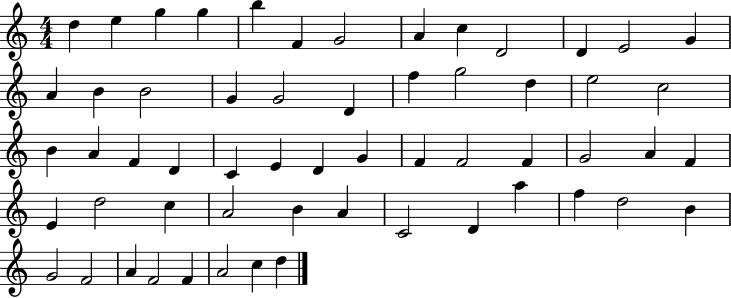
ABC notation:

X:1
T:
M:4/4
L:1/8
K:C
d2 e2 g2 g2 | b2 F2 G4 | A2 c2 D4 | D2 E4 G2 |
A2 B2 B4 | G2 G4 D2 | f2 g4 d2 | e4 c4 |
B2 A2 F2 D2 | C2 E2 D2 G2 | F2 F4 F2 | G4 A2 F2 |
E2 d4 c2 | A4 B2 A2 | C4 D2 a2 | f2 d4 B2 |
G4 F4 | A2 F4 F2 | A4 c2 d2 |]